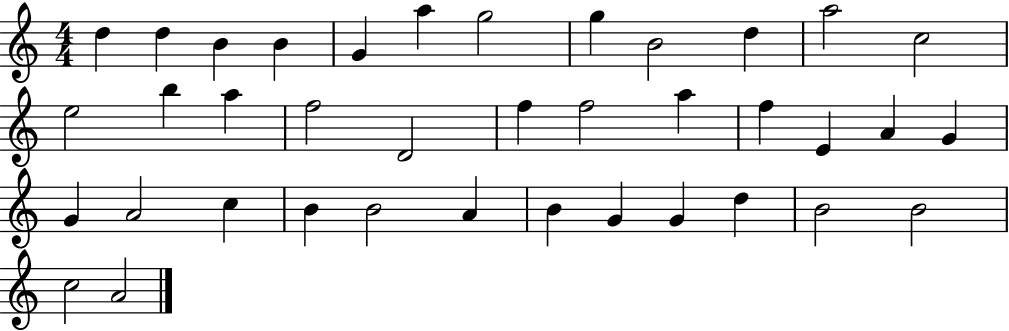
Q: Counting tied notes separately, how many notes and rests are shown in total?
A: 38